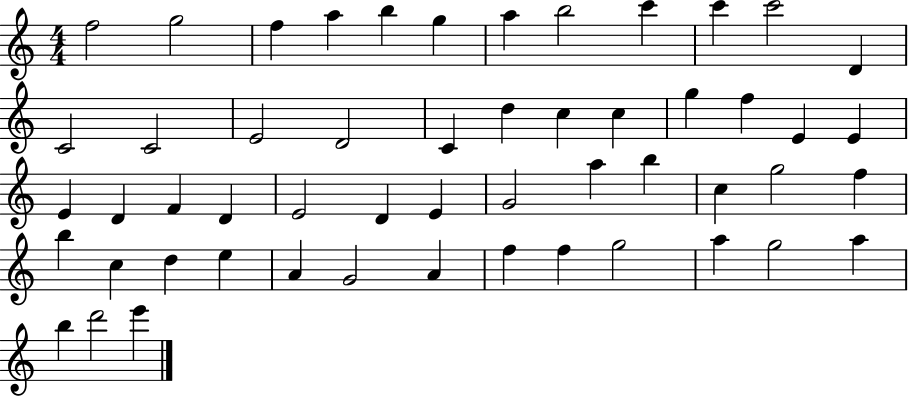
F5/h G5/h F5/q A5/q B5/q G5/q A5/q B5/h C6/q C6/q C6/h D4/q C4/h C4/h E4/h D4/h C4/q D5/q C5/q C5/q G5/q F5/q E4/q E4/q E4/q D4/q F4/q D4/q E4/h D4/q E4/q G4/h A5/q B5/q C5/q G5/h F5/q B5/q C5/q D5/q E5/q A4/q G4/h A4/q F5/q F5/q G5/h A5/q G5/h A5/q B5/q D6/h E6/q